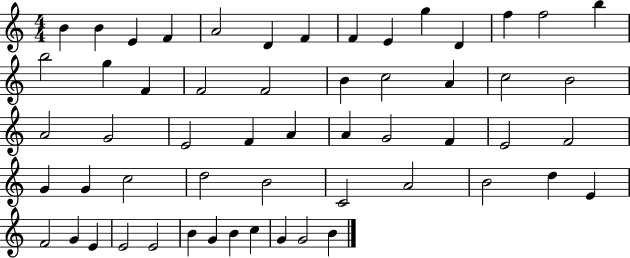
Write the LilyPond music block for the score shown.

{
  \clef treble
  \numericTimeSignature
  \time 4/4
  \key c \major
  b'4 b'4 e'4 f'4 | a'2 d'4 f'4 | f'4 e'4 g''4 d'4 | f''4 f''2 b''4 | \break b''2 g''4 f'4 | f'2 f'2 | b'4 c''2 a'4 | c''2 b'2 | \break a'2 g'2 | e'2 f'4 a'4 | a'4 g'2 f'4 | e'2 f'2 | \break g'4 g'4 c''2 | d''2 b'2 | c'2 a'2 | b'2 d''4 e'4 | \break f'2 g'4 e'4 | e'2 e'2 | b'4 g'4 b'4 c''4 | g'4 g'2 b'4 | \break \bar "|."
}